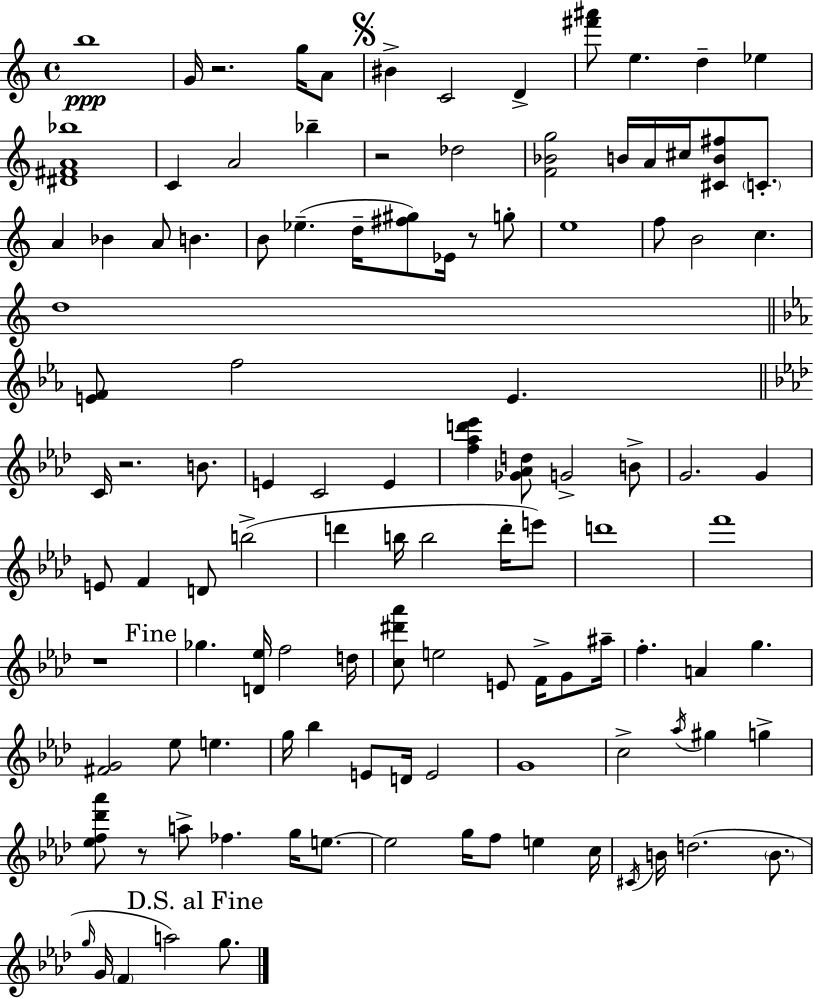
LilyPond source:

{
  \clef treble
  \time 4/4
  \defaultTimeSignature
  \key c \major
  b''1\ppp | g'16 r2. g''16 a'8 | \mark \markup { \musicglyph "scripts.segno" } bis'4-> c'2 d'4-> | <fis''' ais'''>8 e''4. d''4-- ees''4 | \break <dis' fis' a' bes''>1 | c'4 a'2 bes''4-- | r2 des''2 | <f' bes' g''>2 b'16 a'16 cis''16 <cis' b' fis''>8 \parenthesize c'8.-. | \break a'4 bes'4 a'8 b'4. | b'8 ees''4.--( d''16-- <fis'' gis''>8) ees'16 r8 g''8-. | e''1 | f''8 b'2 c''4. | \break d''1 | \bar "||" \break \key ees \major <e' f'>8 f''2 e'4. | \bar "||" \break \key aes \major c'16 r2. b'8. | e'4 c'2 e'4 | <f'' aes'' d''' ees'''>4 <ges' aes' d''>8 g'2-> b'8-> | g'2. g'4 | \break e'8 f'4 d'8 b''2->( | d'''4 b''16 b''2 d'''16-. e'''8) | d'''1 | f'''1 | \break r1 | \once \override Score.RehearsalMark.break-visibility = #begin-of-line-invisible \once \override Score.RehearsalMark.self-alignment-X = #RIGHT \mark "Fine" ges''4. <d' ees''>16 f''2 d''16 | <c'' dis''' aes'''>8 e''2 e'8 f'16-> g'8 ais''16-- | f''4.-. a'4 g''4. | \break <fis' g'>2 ees''8 e''4. | g''16 bes''4 e'8 d'16 e'2 | g'1 | c''2-> \acciaccatura { aes''16 } gis''4 g''4-> | \break <ees'' f'' des''' aes'''>8 r8 a''8-> fes''4. g''16 e''8.~ | e''2 g''16 f''8 e''4 c''16 | \acciaccatura { cis'16 } b'16 d''2.( \parenthesize b'8. | \grace { g''16 } g'16 \parenthesize f'4 a''2) g''8. | \break \once \override Score.RehearsalMark.break-visibility = #begin-of-line-invisible \once \override Score.RehearsalMark.self-alignment-X = #RIGHT \mark "D.S. al Fine" \bar "|."
}